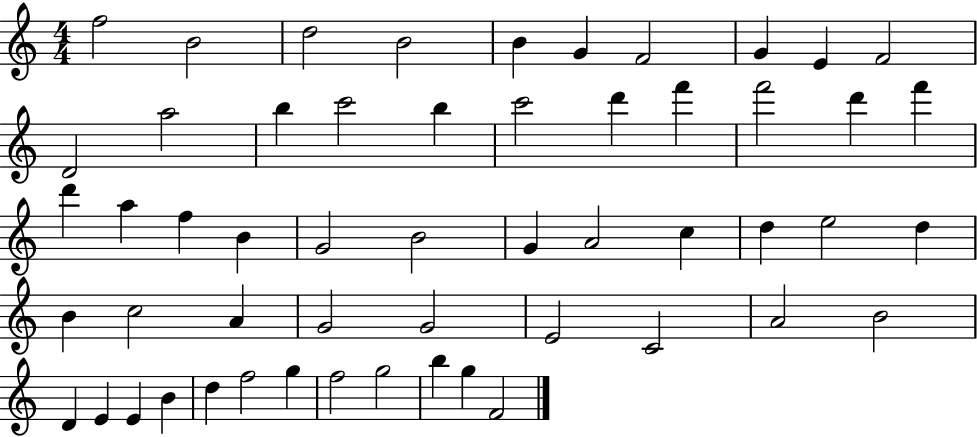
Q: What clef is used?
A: treble